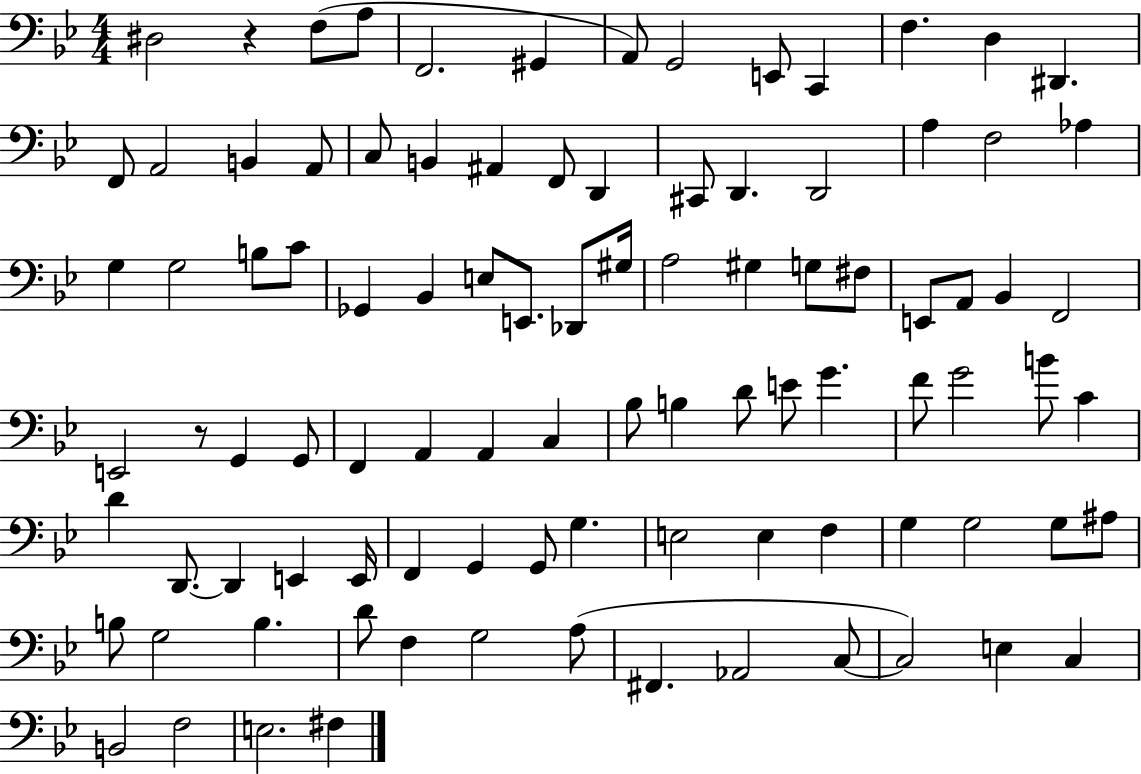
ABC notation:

X:1
T:
M:4/4
L:1/8
K:Bb clef=bass
^D,4 z2 (F, A, | F,,6 ^G,,2 | A,,) G,,4 =E,, C,,2 | F,3 D,2 ^D,,3 |
F,, A,,4 =B,,2 A,, | C, =B,,2 ^A,,2 F,, D,,2 | ^C,, D,,3 D,,4 | A,2 F,4 _A,2 |
G,2 G,4 =B, C | _G,,2 B,,2 =E, =E,,3/2 _D,, ^G,/2 | A,4 ^G,2 =G, ^F, | =E,, A,, B,,2 F,,4 |
=E,,4 z G,,2 G,, | F,,2 A,,2 A,,2 C,2 | B, =B,2 D =E G3 | F G4 =B C2 |
D2 D,,3/2- D,,2 =E,,2 =E,,/2 | F,,2 G,,2 G,, G,3 | =E,4 =E,2 F,2 | G,2 G,4 G, ^A, |
=B, G,4 =B,3 | D F,2 G,4 (A, | ^F,,3 _A,,4 C,- | C,4) =E,2 C,2 |
=B,,4 F,4 | =E,6 ^F,2 |]